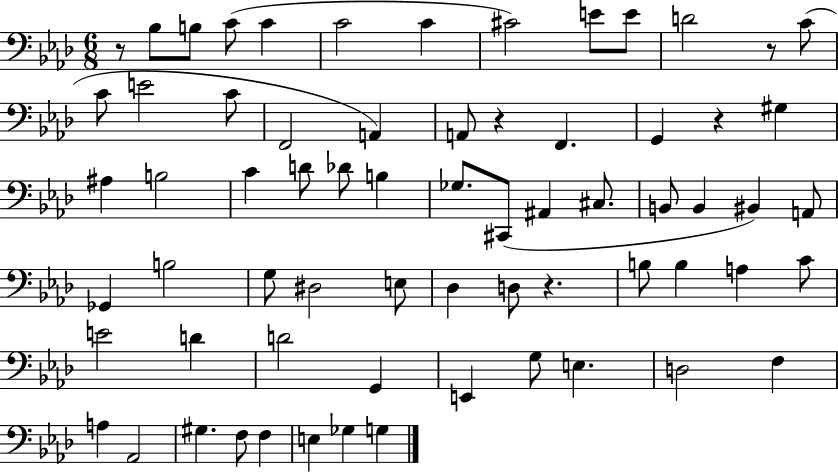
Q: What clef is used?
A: bass